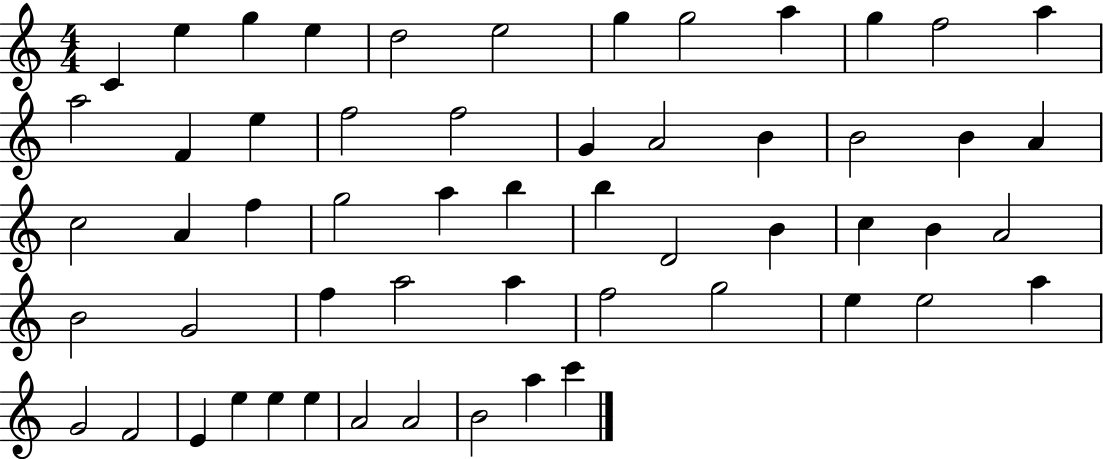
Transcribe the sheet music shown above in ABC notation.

X:1
T:
M:4/4
L:1/8
K:C
C2 e2 g2 e2 | d4 e4 | g2 g4 a2 | g2 f4 a2 |
a4 F2 e2 | f4 f4 | G2 A4 B2 | B4 B2 A2 |
c4 A2 f2 | g4 a2 b2 | b2 D4 B2 | c2 B2 A4 |
B4 G4 | f2 a4 a2 | f4 g4 | e2 e4 a2 |
G4 F4 | E2 e2 e2 e2 | A4 A4 | B4 a2 c'2 |]